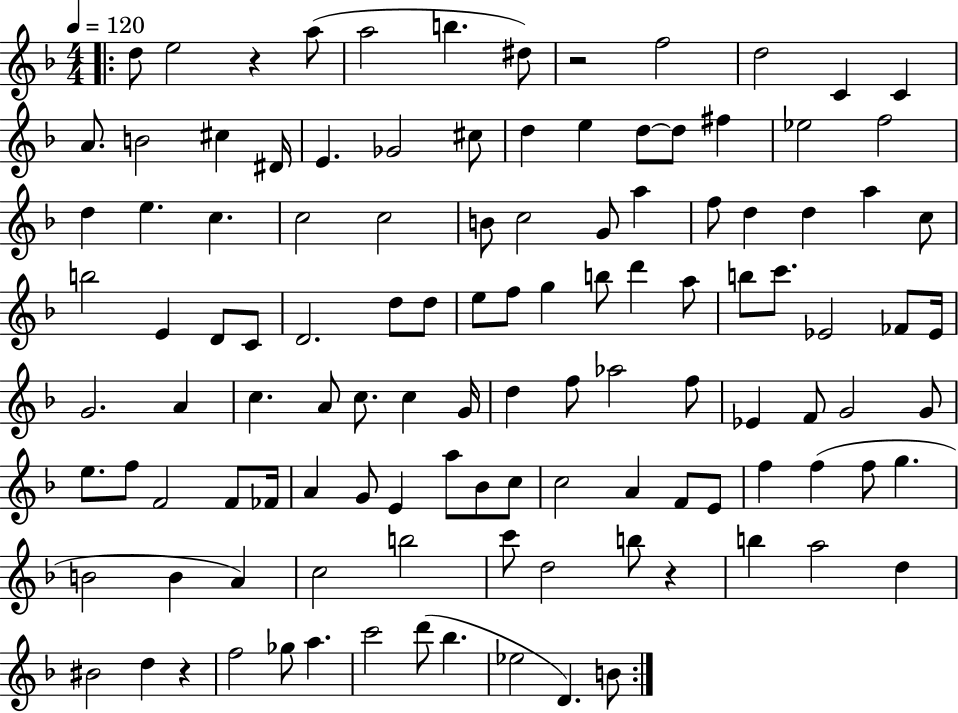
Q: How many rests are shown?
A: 4